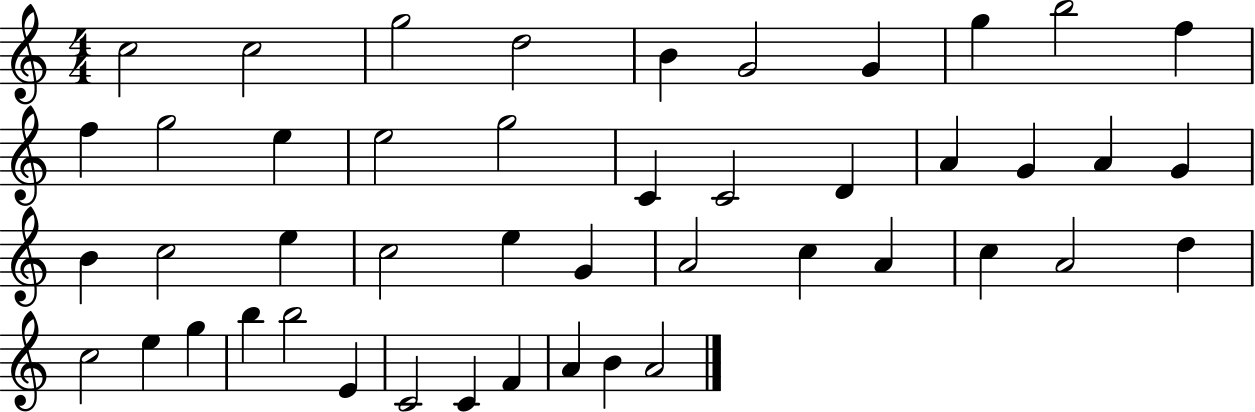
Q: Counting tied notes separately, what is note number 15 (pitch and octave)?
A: G5